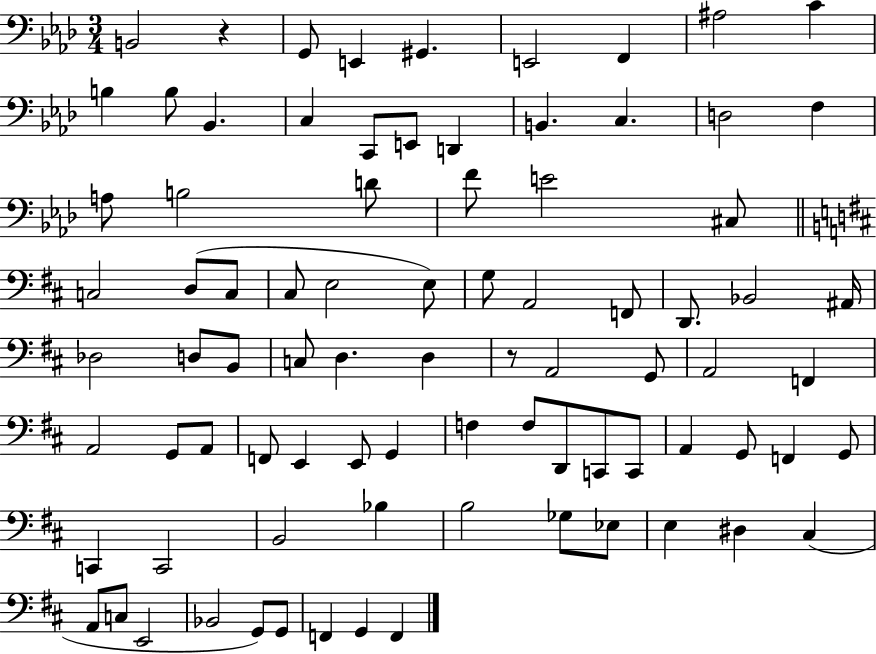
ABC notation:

X:1
T:
M:3/4
L:1/8
K:Ab clef=bass
=B,,4 z2 | G,, =E,,2 ^G,,3 | =E,,4 F,,2 | ^A,4 C2 |
=B,2 =B, _B,,3 | C,2 C,, =E,, =D,,2 | =B,,3 C,3 | =D,4 F,2 |
=A, =B,4 =D | F =E4 ^C, ||
K:D clef=bass
=C,4 (D, =C, | C, E,4 E,) | G, A,,4 =F,, | D,,3/2 _B,,4 ^A,,/2 |
_D,4 =D, B,, | =C, D,3 D,2 | z A,,4 G,, | A,,4 =F,,2 |
A,,4 G,, A,, | =F,, E,,2 E,, G,,2 | =F,2 =F, D,, =C,, =C,, | A,,2 G,, =F,,2 G,, |
=C,,2 =C,,4 | B,,4 _B,2 | B,4 _G, _E, | E,2 ^D,2 (C,2 |
A,, =C, E,,4 | _B,,4 G,,) G,, | =F,,2 G,,2 =F,,2 |]